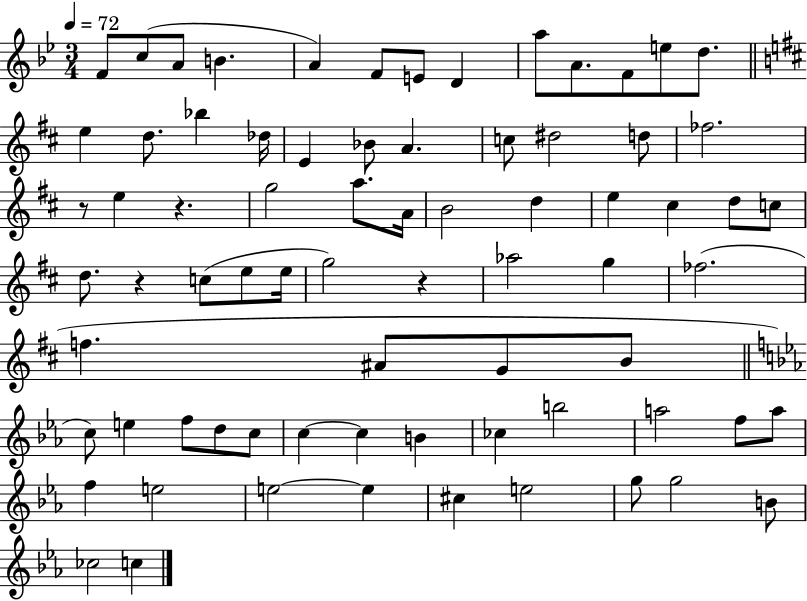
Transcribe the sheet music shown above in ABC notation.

X:1
T:
M:3/4
L:1/8
Q:1/4=72
K:Bb
F (c A =B3 | A2) F =E D2 | a A3/2 F =e d3/2 ||
K:D
e2 d3/2 _b2 _d/2 | E2 _B A3 | =c ^d4 =d | _f6 |
z e2 z3 | g4 a3/2 A/2 | B4 d2 | e2 c2 d =c |
d3/2 z2 (=c e e/2 | g4) z2 | _a4 g2 | (_f6 |
=f3 ^A G B ||
K:Eb
c) =e2 f d c | c2- c2 =B2 | _c2 =b4 | =a4 f =a |
f2 =e4 | =e4- =e2 | ^c2 =e4 | g g4 =B |
_c4 =c2 |]